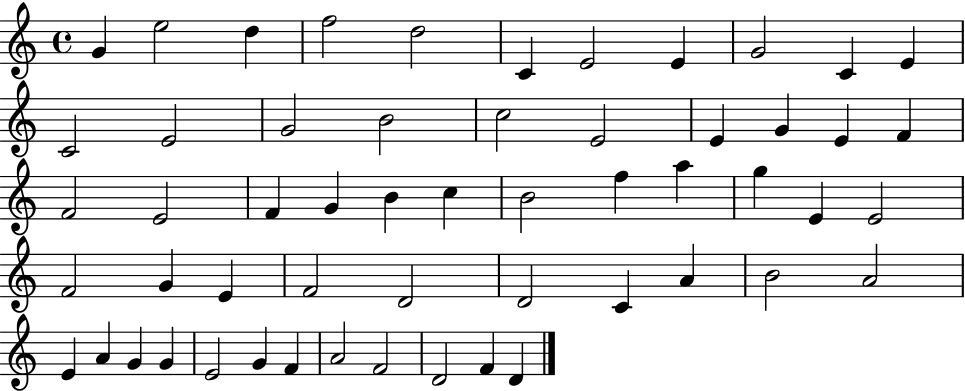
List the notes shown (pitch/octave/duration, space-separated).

G4/q E5/h D5/q F5/h D5/h C4/q E4/h E4/q G4/h C4/q E4/q C4/h E4/h G4/h B4/h C5/h E4/h E4/q G4/q E4/q F4/q F4/h E4/h F4/q G4/q B4/q C5/q B4/h F5/q A5/q G5/q E4/q E4/h F4/h G4/q E4/q F4/h D4/h D4/h C4/q A4/q B4/h A4/h E4/q A4/q G4/q G4/q E4/h G4/q F4/q A4/h F4/h D4/h F4/q D4/q